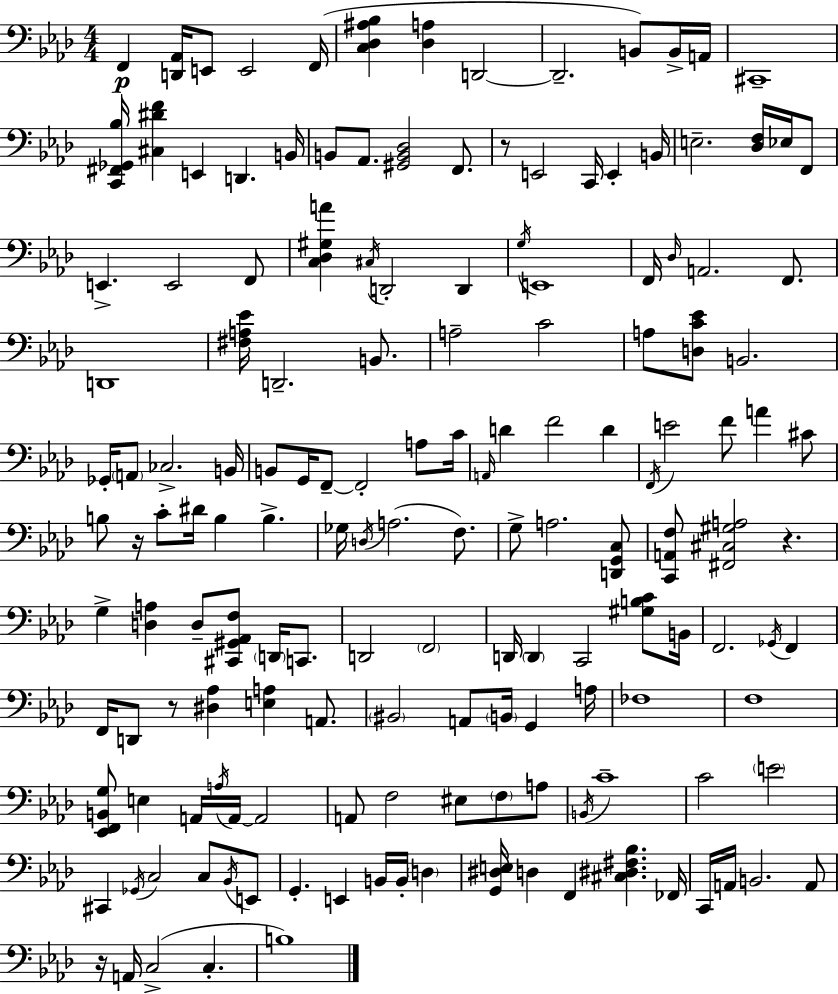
F2/q [D2,Ab2]/s E2/e E2/h F2/s [C3,Db3,A#3,Bb3]/q [Db3,A3]/q D2/h D2/h. B2/e B2/s A2/s C#2/w [C2,F#2,Gb2,Bb3]/s [C#3,D#4,F4]/q E2/q D2/q. B2/s B2/e Ab2/e. [G#2,B2,Db3]/h F2/e. R/e E2/h C2/s E2/q B2/s E3/h. [Db3,F3]/s Eb3/s F2/e E2/q. E2/h F2/e [C3,Db3,G#3,A4]/q {C#3/s} D2/h D2/q {G3/s} E2/w F2/s {Db3/s} A2/h. F2/e. D2/w [F#3,A3,Eb4]/s D2/h. B2/e. A3/h C4/h A3/e [D3,C4,Eb4]/e B2/h. Gb2/s A2/e Cb3/h. B2/s B2/e G2/s F2/e F2/h A3/e C4/s {A2/s} D4/q F4/h D4/q {F2/s} E4/h F4/e A4/q C#4/e B3/e R/s C4/e D#4/s B3/q B3/q. Gb3/s {D3/s} A3/h. F3/e. G3/e A3/h. [D2,G2,C3]/e [C2,A2,F3]/e [F#2,C#3,G#3,A3]/h R/q. G3/q [D3,A3]/q D3/e [C#2,G#2,Ab2,F3]/e D2/s C2/e. D2/h F2/h D2/s D2/q C2/h [G#3,B3,C4]/e B2/s F2/h. {Gb2/s} F2/q F2/s D2/e R/e [D#3,Ab3]/q [E3,A3]/q A2/e. B#2/h A2/e B2/s G2/q A3/s Fb3/w F3/w [Eb2,F2,B2,G3]/e E3/q A2/s {A3/s} A2/s A2/h A2/e F3/h E#3/e F3/e A3/e {B2/s} C4/w C4/h E4/h C#2/q {Gb2/s} C3/h C3/e {Bb2/s} E2/e G2/q. E2/q B2/s B2/s D3/q [G2,D#3,E3]/s D3/q F2/q [C#3,D#3,F#3,Bb3]/q. Fb2/s C2/s A2/s B2/h. A2/e R/s A2/s C3/h C3/q. B3/w